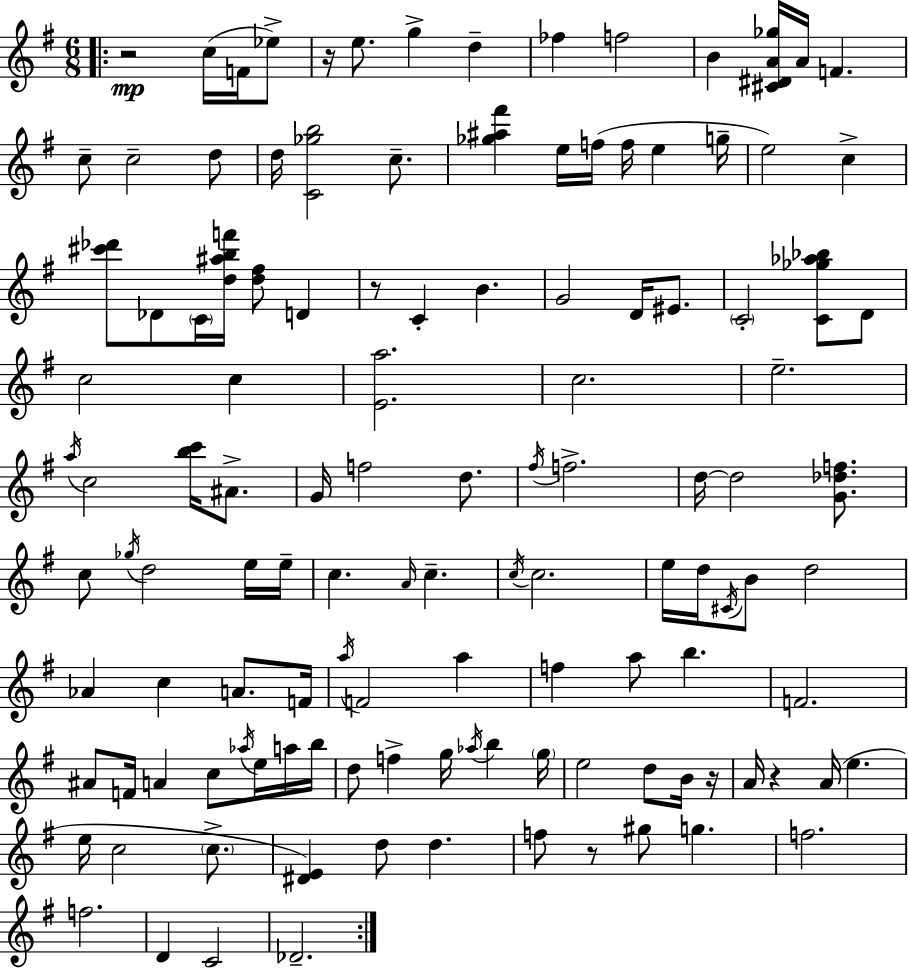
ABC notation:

X:1
T:
M:6/8
L:1/8
K:Em
|: !mp!z4 (c/2 =F/2 !accent!_e) | z/2 e3/2 !accent!g2 !tenuto!d2 | _f2 =f4 | B2 [^C^DA_g]/2 A/2 =F3 |
!tenuto!c !tenuto!c4 d | d/2 [C_gb]4 !tenuto!c3/2 | [_g^af']2 e/2 (=f/2 =f/2 e2 !tenuto!=g/2 | e4) !accent!c2 |
[^c'_d'] _D =C/2 [=d^ab=f']/2 [=d^f] =D2 | z .C2 B3 | G4 D/2 ^E3/2 | .C4 [C_g_a_b] D |
c4 c2 | [Ea]6 | c6 | !tenuto!e6 |
{/a/2} c4 [bc']/2 !accent!^A3/2 | G/2 =f4 d3/2 | {/f/2} !accent!=f6 | d/2- d4 [G_d=f]3/2 |
c {/_g/2} d4 e/2 !tenuto!e/2 | c3 {A/2} !tenuto!c3 | {/c/2} c6 | e/2 d/2 {/^C/2} B d4 |
_A2 c2 =A3/2 =F/2 | {/a/2} =F4 a2 | =f2 a b3 | =F6 |
^A =F/2 =A2 c {/_a/2} e/2 =a/2 b/2 | d !accent!=f2 g/2 {/_a/2} b2 g/2 | e4 d B/2 z/2 | A/2 z2 (A/2 e3 |
e/2 c4 !accent!c3/2 | [^DE]2) =d =d3 | =f z ^g =g3 | =f6 |
=f6 | D2 C4 | !tenuto!_D6 :|